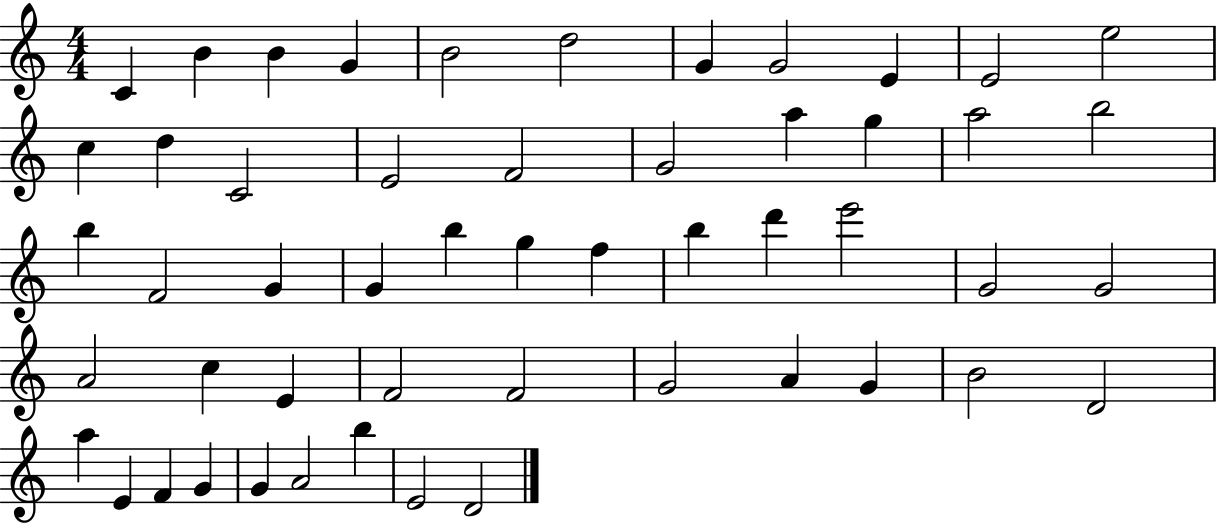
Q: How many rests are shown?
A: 0